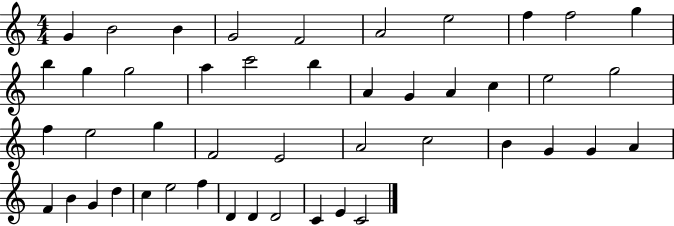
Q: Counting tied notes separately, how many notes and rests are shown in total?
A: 46